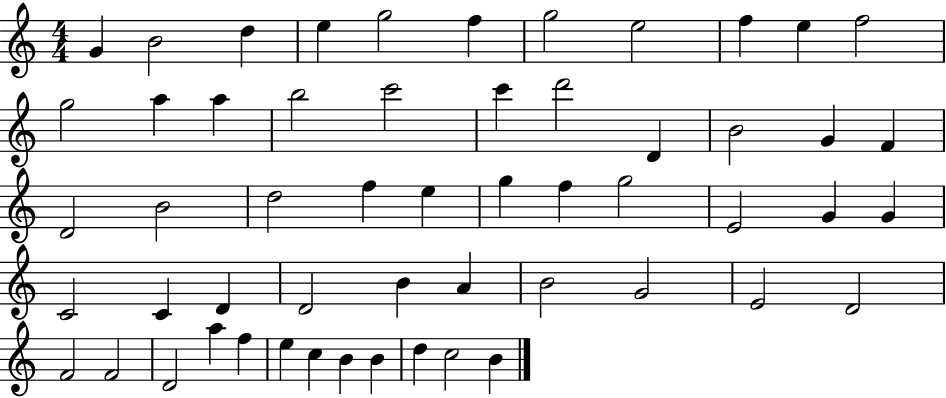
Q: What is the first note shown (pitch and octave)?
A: G4